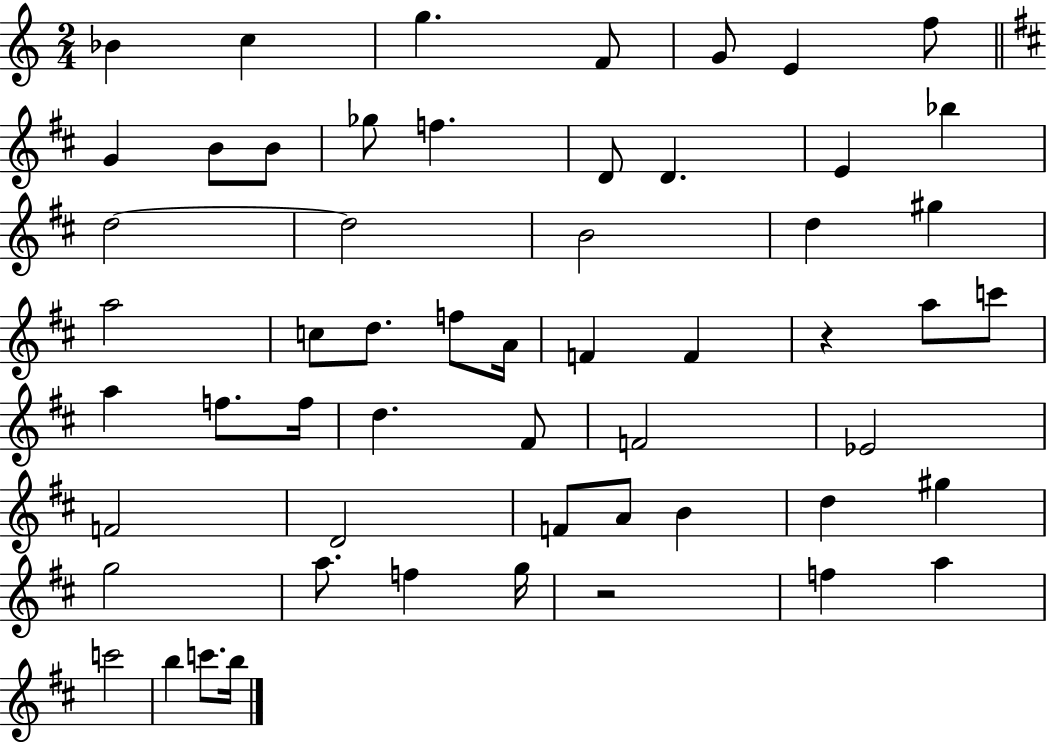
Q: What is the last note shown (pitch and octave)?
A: B5